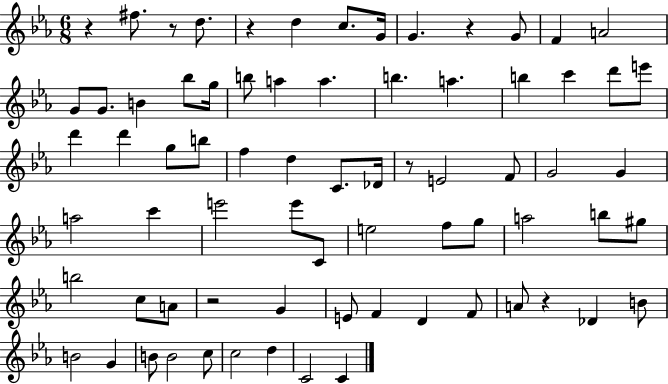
{
  \clef treble
  \numericTimeSignature
  \time 6/8
  \key ees \major
  r4 fis''8. r8 d''8. | r4 d''4 c''8. g'16 | g'4. r4 g'8 | f'4 a'2 | \break g'8 g'8. b'4 bes''8 g''16 | b''8 a''4 a''4. | b''4. a''4. | b''4 c'''4 d'''8 e'''8 | \break d'''4 d'''4 g''8 b''8 | f''4 d''4 c'8. des'16 | r8 e'2 f'8 | g'2 g'4 | \break a''2 c'''4 | e'''2 e'''8 c'8 | e''2 f''8 g''8 | a''2 b''8 gis''8 | \break b''2 c''8 a'8 | r2 g'4 | e'8 f'4 d'4 f'8 | a'8 r4 des'4 b'8 | \break b'2 g'4 | b'8 b'2 c''8 | c''2 d''4 | c'2 c'4 | \break \bar "|."
}